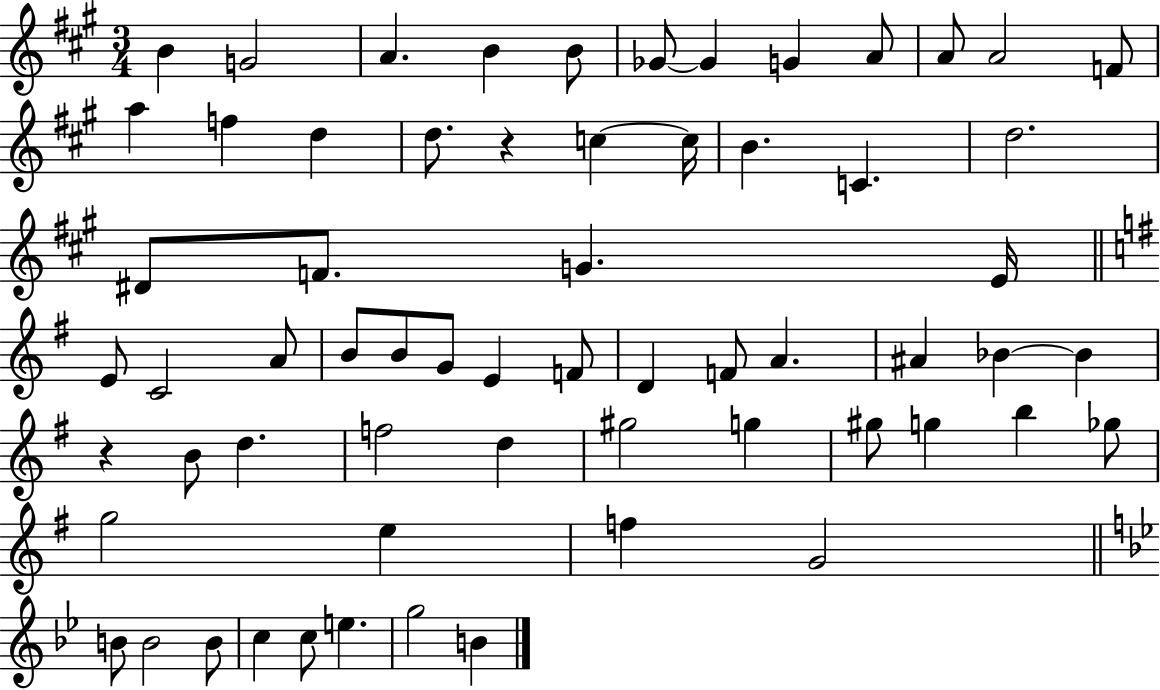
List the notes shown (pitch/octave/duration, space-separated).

B4/q G4/h A4/q. B4/q B4/e Gb4/e Gb4/q G4/q A4/e A4/e A4/h F4/e A5/q F5/q D5/q D5/e. R/q C5/q C5/s B4/q. C4/q. D5/h. D#4/e F4/e. G4/q. E4/s E4/e C4/h A4/e B4/e B4/e G4/e E4/q F4/e D4/q F4/e A4/q. A#4/q Bb4/q Bb4/q R/q B4/e D5/q. F5/h D5/q G#5/h G5/q G#5/e G5/q B5/q Gb5/e G5/h E5/q F5/q G4/h B4/e B4/h B4/e C5/q C5/e E5/q. G5/h B4/q